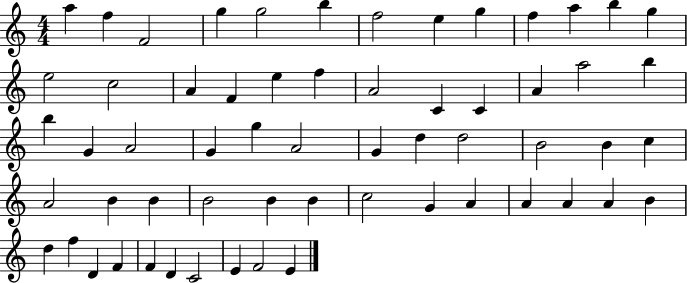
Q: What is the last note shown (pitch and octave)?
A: E4